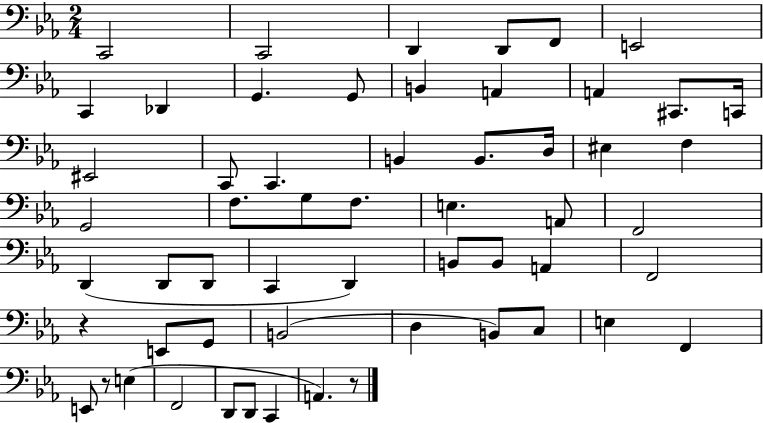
C2/h C2/h D2/q D2/e F2/e E2/h C2/q Db2/q G2/q. G2/e B2/q A2/q A2/q C#2/e. C2/s E#2/h C2/e C2/q. B2/q B2/e. D3/s E#3/q F3/q G2/h F3/e. G3/e F3/e. E3/q. A2/e F2/h D2/q D2/e D2/e C2/q D2/q B2/e B2/e A2/q F2/h R/q E2/e G2/e B2/h D3/q B2/e C3/e E3/q F2/q E2/e R/e E3/q F2/h D2/e D2/e C2/q A2/q. R/e